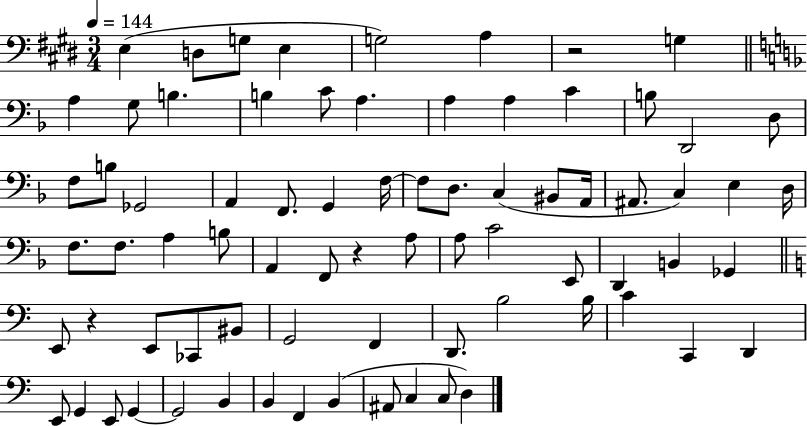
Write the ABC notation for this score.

X:1
T:
M:3/4
L:1/8
Q:1/4=144
K:E clef=bass
(E,2 =D, =G, E,2 | =G,4) A,2 | z4 =G,2 ||
K:Dm clef=bass
A,2 G, =B,3 | =B,2 C A,3 | A,2 A,2 C2 | =B, D,,4 D, |
F, =B, _G,,4 | A,,2 F,,3/2 G,,2 F,/2- | F, D,3/2 (C,2 ^B,, A,,/2 | ^A,,3/2 C,2) E,2 D,/2 |
F,3/2 F,3/2 A,2 =B, | A,,2 F,, z2 A, | A, C4 E,, | D,,2 =B,,2 _G,,2 ||
K:C clef=bass
E,, z2 E,, _C,, ^B,, | G,,4 F,,2 | D,,3/2 B,4 B,/2 | C2 C,,2 D,,2 |
E,, G,,2 E,, G,,2- | G,,4 B,,2 | B,,2 F,,2 (B,,2 | ^A,, C,2 C, D,2) |]